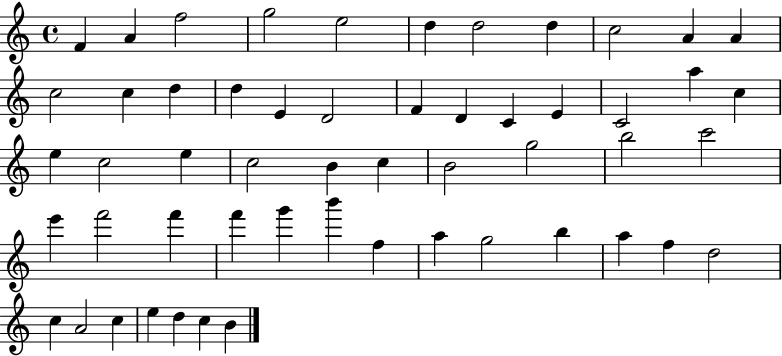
X:1
T:
M:C
L:1/8
K:C
F2 A2 f4 | g4 e4 | d2 d4 d2 | c4 A2 A2 |
c4 c2 d2 | d2 E2 D4 | F2 D2 C2 E2 | C4 a2 c2 |
e2 c4 e2 | c4 B2 c2 | B4 g4 | b4 c'4 |
e'2 f'4 f'2 | f'2 g'2 b'2 f2 | a2 g4 b2 | a2 f2 d4 |
c2 A4 c2 | e2 d2 c2 B2 |]